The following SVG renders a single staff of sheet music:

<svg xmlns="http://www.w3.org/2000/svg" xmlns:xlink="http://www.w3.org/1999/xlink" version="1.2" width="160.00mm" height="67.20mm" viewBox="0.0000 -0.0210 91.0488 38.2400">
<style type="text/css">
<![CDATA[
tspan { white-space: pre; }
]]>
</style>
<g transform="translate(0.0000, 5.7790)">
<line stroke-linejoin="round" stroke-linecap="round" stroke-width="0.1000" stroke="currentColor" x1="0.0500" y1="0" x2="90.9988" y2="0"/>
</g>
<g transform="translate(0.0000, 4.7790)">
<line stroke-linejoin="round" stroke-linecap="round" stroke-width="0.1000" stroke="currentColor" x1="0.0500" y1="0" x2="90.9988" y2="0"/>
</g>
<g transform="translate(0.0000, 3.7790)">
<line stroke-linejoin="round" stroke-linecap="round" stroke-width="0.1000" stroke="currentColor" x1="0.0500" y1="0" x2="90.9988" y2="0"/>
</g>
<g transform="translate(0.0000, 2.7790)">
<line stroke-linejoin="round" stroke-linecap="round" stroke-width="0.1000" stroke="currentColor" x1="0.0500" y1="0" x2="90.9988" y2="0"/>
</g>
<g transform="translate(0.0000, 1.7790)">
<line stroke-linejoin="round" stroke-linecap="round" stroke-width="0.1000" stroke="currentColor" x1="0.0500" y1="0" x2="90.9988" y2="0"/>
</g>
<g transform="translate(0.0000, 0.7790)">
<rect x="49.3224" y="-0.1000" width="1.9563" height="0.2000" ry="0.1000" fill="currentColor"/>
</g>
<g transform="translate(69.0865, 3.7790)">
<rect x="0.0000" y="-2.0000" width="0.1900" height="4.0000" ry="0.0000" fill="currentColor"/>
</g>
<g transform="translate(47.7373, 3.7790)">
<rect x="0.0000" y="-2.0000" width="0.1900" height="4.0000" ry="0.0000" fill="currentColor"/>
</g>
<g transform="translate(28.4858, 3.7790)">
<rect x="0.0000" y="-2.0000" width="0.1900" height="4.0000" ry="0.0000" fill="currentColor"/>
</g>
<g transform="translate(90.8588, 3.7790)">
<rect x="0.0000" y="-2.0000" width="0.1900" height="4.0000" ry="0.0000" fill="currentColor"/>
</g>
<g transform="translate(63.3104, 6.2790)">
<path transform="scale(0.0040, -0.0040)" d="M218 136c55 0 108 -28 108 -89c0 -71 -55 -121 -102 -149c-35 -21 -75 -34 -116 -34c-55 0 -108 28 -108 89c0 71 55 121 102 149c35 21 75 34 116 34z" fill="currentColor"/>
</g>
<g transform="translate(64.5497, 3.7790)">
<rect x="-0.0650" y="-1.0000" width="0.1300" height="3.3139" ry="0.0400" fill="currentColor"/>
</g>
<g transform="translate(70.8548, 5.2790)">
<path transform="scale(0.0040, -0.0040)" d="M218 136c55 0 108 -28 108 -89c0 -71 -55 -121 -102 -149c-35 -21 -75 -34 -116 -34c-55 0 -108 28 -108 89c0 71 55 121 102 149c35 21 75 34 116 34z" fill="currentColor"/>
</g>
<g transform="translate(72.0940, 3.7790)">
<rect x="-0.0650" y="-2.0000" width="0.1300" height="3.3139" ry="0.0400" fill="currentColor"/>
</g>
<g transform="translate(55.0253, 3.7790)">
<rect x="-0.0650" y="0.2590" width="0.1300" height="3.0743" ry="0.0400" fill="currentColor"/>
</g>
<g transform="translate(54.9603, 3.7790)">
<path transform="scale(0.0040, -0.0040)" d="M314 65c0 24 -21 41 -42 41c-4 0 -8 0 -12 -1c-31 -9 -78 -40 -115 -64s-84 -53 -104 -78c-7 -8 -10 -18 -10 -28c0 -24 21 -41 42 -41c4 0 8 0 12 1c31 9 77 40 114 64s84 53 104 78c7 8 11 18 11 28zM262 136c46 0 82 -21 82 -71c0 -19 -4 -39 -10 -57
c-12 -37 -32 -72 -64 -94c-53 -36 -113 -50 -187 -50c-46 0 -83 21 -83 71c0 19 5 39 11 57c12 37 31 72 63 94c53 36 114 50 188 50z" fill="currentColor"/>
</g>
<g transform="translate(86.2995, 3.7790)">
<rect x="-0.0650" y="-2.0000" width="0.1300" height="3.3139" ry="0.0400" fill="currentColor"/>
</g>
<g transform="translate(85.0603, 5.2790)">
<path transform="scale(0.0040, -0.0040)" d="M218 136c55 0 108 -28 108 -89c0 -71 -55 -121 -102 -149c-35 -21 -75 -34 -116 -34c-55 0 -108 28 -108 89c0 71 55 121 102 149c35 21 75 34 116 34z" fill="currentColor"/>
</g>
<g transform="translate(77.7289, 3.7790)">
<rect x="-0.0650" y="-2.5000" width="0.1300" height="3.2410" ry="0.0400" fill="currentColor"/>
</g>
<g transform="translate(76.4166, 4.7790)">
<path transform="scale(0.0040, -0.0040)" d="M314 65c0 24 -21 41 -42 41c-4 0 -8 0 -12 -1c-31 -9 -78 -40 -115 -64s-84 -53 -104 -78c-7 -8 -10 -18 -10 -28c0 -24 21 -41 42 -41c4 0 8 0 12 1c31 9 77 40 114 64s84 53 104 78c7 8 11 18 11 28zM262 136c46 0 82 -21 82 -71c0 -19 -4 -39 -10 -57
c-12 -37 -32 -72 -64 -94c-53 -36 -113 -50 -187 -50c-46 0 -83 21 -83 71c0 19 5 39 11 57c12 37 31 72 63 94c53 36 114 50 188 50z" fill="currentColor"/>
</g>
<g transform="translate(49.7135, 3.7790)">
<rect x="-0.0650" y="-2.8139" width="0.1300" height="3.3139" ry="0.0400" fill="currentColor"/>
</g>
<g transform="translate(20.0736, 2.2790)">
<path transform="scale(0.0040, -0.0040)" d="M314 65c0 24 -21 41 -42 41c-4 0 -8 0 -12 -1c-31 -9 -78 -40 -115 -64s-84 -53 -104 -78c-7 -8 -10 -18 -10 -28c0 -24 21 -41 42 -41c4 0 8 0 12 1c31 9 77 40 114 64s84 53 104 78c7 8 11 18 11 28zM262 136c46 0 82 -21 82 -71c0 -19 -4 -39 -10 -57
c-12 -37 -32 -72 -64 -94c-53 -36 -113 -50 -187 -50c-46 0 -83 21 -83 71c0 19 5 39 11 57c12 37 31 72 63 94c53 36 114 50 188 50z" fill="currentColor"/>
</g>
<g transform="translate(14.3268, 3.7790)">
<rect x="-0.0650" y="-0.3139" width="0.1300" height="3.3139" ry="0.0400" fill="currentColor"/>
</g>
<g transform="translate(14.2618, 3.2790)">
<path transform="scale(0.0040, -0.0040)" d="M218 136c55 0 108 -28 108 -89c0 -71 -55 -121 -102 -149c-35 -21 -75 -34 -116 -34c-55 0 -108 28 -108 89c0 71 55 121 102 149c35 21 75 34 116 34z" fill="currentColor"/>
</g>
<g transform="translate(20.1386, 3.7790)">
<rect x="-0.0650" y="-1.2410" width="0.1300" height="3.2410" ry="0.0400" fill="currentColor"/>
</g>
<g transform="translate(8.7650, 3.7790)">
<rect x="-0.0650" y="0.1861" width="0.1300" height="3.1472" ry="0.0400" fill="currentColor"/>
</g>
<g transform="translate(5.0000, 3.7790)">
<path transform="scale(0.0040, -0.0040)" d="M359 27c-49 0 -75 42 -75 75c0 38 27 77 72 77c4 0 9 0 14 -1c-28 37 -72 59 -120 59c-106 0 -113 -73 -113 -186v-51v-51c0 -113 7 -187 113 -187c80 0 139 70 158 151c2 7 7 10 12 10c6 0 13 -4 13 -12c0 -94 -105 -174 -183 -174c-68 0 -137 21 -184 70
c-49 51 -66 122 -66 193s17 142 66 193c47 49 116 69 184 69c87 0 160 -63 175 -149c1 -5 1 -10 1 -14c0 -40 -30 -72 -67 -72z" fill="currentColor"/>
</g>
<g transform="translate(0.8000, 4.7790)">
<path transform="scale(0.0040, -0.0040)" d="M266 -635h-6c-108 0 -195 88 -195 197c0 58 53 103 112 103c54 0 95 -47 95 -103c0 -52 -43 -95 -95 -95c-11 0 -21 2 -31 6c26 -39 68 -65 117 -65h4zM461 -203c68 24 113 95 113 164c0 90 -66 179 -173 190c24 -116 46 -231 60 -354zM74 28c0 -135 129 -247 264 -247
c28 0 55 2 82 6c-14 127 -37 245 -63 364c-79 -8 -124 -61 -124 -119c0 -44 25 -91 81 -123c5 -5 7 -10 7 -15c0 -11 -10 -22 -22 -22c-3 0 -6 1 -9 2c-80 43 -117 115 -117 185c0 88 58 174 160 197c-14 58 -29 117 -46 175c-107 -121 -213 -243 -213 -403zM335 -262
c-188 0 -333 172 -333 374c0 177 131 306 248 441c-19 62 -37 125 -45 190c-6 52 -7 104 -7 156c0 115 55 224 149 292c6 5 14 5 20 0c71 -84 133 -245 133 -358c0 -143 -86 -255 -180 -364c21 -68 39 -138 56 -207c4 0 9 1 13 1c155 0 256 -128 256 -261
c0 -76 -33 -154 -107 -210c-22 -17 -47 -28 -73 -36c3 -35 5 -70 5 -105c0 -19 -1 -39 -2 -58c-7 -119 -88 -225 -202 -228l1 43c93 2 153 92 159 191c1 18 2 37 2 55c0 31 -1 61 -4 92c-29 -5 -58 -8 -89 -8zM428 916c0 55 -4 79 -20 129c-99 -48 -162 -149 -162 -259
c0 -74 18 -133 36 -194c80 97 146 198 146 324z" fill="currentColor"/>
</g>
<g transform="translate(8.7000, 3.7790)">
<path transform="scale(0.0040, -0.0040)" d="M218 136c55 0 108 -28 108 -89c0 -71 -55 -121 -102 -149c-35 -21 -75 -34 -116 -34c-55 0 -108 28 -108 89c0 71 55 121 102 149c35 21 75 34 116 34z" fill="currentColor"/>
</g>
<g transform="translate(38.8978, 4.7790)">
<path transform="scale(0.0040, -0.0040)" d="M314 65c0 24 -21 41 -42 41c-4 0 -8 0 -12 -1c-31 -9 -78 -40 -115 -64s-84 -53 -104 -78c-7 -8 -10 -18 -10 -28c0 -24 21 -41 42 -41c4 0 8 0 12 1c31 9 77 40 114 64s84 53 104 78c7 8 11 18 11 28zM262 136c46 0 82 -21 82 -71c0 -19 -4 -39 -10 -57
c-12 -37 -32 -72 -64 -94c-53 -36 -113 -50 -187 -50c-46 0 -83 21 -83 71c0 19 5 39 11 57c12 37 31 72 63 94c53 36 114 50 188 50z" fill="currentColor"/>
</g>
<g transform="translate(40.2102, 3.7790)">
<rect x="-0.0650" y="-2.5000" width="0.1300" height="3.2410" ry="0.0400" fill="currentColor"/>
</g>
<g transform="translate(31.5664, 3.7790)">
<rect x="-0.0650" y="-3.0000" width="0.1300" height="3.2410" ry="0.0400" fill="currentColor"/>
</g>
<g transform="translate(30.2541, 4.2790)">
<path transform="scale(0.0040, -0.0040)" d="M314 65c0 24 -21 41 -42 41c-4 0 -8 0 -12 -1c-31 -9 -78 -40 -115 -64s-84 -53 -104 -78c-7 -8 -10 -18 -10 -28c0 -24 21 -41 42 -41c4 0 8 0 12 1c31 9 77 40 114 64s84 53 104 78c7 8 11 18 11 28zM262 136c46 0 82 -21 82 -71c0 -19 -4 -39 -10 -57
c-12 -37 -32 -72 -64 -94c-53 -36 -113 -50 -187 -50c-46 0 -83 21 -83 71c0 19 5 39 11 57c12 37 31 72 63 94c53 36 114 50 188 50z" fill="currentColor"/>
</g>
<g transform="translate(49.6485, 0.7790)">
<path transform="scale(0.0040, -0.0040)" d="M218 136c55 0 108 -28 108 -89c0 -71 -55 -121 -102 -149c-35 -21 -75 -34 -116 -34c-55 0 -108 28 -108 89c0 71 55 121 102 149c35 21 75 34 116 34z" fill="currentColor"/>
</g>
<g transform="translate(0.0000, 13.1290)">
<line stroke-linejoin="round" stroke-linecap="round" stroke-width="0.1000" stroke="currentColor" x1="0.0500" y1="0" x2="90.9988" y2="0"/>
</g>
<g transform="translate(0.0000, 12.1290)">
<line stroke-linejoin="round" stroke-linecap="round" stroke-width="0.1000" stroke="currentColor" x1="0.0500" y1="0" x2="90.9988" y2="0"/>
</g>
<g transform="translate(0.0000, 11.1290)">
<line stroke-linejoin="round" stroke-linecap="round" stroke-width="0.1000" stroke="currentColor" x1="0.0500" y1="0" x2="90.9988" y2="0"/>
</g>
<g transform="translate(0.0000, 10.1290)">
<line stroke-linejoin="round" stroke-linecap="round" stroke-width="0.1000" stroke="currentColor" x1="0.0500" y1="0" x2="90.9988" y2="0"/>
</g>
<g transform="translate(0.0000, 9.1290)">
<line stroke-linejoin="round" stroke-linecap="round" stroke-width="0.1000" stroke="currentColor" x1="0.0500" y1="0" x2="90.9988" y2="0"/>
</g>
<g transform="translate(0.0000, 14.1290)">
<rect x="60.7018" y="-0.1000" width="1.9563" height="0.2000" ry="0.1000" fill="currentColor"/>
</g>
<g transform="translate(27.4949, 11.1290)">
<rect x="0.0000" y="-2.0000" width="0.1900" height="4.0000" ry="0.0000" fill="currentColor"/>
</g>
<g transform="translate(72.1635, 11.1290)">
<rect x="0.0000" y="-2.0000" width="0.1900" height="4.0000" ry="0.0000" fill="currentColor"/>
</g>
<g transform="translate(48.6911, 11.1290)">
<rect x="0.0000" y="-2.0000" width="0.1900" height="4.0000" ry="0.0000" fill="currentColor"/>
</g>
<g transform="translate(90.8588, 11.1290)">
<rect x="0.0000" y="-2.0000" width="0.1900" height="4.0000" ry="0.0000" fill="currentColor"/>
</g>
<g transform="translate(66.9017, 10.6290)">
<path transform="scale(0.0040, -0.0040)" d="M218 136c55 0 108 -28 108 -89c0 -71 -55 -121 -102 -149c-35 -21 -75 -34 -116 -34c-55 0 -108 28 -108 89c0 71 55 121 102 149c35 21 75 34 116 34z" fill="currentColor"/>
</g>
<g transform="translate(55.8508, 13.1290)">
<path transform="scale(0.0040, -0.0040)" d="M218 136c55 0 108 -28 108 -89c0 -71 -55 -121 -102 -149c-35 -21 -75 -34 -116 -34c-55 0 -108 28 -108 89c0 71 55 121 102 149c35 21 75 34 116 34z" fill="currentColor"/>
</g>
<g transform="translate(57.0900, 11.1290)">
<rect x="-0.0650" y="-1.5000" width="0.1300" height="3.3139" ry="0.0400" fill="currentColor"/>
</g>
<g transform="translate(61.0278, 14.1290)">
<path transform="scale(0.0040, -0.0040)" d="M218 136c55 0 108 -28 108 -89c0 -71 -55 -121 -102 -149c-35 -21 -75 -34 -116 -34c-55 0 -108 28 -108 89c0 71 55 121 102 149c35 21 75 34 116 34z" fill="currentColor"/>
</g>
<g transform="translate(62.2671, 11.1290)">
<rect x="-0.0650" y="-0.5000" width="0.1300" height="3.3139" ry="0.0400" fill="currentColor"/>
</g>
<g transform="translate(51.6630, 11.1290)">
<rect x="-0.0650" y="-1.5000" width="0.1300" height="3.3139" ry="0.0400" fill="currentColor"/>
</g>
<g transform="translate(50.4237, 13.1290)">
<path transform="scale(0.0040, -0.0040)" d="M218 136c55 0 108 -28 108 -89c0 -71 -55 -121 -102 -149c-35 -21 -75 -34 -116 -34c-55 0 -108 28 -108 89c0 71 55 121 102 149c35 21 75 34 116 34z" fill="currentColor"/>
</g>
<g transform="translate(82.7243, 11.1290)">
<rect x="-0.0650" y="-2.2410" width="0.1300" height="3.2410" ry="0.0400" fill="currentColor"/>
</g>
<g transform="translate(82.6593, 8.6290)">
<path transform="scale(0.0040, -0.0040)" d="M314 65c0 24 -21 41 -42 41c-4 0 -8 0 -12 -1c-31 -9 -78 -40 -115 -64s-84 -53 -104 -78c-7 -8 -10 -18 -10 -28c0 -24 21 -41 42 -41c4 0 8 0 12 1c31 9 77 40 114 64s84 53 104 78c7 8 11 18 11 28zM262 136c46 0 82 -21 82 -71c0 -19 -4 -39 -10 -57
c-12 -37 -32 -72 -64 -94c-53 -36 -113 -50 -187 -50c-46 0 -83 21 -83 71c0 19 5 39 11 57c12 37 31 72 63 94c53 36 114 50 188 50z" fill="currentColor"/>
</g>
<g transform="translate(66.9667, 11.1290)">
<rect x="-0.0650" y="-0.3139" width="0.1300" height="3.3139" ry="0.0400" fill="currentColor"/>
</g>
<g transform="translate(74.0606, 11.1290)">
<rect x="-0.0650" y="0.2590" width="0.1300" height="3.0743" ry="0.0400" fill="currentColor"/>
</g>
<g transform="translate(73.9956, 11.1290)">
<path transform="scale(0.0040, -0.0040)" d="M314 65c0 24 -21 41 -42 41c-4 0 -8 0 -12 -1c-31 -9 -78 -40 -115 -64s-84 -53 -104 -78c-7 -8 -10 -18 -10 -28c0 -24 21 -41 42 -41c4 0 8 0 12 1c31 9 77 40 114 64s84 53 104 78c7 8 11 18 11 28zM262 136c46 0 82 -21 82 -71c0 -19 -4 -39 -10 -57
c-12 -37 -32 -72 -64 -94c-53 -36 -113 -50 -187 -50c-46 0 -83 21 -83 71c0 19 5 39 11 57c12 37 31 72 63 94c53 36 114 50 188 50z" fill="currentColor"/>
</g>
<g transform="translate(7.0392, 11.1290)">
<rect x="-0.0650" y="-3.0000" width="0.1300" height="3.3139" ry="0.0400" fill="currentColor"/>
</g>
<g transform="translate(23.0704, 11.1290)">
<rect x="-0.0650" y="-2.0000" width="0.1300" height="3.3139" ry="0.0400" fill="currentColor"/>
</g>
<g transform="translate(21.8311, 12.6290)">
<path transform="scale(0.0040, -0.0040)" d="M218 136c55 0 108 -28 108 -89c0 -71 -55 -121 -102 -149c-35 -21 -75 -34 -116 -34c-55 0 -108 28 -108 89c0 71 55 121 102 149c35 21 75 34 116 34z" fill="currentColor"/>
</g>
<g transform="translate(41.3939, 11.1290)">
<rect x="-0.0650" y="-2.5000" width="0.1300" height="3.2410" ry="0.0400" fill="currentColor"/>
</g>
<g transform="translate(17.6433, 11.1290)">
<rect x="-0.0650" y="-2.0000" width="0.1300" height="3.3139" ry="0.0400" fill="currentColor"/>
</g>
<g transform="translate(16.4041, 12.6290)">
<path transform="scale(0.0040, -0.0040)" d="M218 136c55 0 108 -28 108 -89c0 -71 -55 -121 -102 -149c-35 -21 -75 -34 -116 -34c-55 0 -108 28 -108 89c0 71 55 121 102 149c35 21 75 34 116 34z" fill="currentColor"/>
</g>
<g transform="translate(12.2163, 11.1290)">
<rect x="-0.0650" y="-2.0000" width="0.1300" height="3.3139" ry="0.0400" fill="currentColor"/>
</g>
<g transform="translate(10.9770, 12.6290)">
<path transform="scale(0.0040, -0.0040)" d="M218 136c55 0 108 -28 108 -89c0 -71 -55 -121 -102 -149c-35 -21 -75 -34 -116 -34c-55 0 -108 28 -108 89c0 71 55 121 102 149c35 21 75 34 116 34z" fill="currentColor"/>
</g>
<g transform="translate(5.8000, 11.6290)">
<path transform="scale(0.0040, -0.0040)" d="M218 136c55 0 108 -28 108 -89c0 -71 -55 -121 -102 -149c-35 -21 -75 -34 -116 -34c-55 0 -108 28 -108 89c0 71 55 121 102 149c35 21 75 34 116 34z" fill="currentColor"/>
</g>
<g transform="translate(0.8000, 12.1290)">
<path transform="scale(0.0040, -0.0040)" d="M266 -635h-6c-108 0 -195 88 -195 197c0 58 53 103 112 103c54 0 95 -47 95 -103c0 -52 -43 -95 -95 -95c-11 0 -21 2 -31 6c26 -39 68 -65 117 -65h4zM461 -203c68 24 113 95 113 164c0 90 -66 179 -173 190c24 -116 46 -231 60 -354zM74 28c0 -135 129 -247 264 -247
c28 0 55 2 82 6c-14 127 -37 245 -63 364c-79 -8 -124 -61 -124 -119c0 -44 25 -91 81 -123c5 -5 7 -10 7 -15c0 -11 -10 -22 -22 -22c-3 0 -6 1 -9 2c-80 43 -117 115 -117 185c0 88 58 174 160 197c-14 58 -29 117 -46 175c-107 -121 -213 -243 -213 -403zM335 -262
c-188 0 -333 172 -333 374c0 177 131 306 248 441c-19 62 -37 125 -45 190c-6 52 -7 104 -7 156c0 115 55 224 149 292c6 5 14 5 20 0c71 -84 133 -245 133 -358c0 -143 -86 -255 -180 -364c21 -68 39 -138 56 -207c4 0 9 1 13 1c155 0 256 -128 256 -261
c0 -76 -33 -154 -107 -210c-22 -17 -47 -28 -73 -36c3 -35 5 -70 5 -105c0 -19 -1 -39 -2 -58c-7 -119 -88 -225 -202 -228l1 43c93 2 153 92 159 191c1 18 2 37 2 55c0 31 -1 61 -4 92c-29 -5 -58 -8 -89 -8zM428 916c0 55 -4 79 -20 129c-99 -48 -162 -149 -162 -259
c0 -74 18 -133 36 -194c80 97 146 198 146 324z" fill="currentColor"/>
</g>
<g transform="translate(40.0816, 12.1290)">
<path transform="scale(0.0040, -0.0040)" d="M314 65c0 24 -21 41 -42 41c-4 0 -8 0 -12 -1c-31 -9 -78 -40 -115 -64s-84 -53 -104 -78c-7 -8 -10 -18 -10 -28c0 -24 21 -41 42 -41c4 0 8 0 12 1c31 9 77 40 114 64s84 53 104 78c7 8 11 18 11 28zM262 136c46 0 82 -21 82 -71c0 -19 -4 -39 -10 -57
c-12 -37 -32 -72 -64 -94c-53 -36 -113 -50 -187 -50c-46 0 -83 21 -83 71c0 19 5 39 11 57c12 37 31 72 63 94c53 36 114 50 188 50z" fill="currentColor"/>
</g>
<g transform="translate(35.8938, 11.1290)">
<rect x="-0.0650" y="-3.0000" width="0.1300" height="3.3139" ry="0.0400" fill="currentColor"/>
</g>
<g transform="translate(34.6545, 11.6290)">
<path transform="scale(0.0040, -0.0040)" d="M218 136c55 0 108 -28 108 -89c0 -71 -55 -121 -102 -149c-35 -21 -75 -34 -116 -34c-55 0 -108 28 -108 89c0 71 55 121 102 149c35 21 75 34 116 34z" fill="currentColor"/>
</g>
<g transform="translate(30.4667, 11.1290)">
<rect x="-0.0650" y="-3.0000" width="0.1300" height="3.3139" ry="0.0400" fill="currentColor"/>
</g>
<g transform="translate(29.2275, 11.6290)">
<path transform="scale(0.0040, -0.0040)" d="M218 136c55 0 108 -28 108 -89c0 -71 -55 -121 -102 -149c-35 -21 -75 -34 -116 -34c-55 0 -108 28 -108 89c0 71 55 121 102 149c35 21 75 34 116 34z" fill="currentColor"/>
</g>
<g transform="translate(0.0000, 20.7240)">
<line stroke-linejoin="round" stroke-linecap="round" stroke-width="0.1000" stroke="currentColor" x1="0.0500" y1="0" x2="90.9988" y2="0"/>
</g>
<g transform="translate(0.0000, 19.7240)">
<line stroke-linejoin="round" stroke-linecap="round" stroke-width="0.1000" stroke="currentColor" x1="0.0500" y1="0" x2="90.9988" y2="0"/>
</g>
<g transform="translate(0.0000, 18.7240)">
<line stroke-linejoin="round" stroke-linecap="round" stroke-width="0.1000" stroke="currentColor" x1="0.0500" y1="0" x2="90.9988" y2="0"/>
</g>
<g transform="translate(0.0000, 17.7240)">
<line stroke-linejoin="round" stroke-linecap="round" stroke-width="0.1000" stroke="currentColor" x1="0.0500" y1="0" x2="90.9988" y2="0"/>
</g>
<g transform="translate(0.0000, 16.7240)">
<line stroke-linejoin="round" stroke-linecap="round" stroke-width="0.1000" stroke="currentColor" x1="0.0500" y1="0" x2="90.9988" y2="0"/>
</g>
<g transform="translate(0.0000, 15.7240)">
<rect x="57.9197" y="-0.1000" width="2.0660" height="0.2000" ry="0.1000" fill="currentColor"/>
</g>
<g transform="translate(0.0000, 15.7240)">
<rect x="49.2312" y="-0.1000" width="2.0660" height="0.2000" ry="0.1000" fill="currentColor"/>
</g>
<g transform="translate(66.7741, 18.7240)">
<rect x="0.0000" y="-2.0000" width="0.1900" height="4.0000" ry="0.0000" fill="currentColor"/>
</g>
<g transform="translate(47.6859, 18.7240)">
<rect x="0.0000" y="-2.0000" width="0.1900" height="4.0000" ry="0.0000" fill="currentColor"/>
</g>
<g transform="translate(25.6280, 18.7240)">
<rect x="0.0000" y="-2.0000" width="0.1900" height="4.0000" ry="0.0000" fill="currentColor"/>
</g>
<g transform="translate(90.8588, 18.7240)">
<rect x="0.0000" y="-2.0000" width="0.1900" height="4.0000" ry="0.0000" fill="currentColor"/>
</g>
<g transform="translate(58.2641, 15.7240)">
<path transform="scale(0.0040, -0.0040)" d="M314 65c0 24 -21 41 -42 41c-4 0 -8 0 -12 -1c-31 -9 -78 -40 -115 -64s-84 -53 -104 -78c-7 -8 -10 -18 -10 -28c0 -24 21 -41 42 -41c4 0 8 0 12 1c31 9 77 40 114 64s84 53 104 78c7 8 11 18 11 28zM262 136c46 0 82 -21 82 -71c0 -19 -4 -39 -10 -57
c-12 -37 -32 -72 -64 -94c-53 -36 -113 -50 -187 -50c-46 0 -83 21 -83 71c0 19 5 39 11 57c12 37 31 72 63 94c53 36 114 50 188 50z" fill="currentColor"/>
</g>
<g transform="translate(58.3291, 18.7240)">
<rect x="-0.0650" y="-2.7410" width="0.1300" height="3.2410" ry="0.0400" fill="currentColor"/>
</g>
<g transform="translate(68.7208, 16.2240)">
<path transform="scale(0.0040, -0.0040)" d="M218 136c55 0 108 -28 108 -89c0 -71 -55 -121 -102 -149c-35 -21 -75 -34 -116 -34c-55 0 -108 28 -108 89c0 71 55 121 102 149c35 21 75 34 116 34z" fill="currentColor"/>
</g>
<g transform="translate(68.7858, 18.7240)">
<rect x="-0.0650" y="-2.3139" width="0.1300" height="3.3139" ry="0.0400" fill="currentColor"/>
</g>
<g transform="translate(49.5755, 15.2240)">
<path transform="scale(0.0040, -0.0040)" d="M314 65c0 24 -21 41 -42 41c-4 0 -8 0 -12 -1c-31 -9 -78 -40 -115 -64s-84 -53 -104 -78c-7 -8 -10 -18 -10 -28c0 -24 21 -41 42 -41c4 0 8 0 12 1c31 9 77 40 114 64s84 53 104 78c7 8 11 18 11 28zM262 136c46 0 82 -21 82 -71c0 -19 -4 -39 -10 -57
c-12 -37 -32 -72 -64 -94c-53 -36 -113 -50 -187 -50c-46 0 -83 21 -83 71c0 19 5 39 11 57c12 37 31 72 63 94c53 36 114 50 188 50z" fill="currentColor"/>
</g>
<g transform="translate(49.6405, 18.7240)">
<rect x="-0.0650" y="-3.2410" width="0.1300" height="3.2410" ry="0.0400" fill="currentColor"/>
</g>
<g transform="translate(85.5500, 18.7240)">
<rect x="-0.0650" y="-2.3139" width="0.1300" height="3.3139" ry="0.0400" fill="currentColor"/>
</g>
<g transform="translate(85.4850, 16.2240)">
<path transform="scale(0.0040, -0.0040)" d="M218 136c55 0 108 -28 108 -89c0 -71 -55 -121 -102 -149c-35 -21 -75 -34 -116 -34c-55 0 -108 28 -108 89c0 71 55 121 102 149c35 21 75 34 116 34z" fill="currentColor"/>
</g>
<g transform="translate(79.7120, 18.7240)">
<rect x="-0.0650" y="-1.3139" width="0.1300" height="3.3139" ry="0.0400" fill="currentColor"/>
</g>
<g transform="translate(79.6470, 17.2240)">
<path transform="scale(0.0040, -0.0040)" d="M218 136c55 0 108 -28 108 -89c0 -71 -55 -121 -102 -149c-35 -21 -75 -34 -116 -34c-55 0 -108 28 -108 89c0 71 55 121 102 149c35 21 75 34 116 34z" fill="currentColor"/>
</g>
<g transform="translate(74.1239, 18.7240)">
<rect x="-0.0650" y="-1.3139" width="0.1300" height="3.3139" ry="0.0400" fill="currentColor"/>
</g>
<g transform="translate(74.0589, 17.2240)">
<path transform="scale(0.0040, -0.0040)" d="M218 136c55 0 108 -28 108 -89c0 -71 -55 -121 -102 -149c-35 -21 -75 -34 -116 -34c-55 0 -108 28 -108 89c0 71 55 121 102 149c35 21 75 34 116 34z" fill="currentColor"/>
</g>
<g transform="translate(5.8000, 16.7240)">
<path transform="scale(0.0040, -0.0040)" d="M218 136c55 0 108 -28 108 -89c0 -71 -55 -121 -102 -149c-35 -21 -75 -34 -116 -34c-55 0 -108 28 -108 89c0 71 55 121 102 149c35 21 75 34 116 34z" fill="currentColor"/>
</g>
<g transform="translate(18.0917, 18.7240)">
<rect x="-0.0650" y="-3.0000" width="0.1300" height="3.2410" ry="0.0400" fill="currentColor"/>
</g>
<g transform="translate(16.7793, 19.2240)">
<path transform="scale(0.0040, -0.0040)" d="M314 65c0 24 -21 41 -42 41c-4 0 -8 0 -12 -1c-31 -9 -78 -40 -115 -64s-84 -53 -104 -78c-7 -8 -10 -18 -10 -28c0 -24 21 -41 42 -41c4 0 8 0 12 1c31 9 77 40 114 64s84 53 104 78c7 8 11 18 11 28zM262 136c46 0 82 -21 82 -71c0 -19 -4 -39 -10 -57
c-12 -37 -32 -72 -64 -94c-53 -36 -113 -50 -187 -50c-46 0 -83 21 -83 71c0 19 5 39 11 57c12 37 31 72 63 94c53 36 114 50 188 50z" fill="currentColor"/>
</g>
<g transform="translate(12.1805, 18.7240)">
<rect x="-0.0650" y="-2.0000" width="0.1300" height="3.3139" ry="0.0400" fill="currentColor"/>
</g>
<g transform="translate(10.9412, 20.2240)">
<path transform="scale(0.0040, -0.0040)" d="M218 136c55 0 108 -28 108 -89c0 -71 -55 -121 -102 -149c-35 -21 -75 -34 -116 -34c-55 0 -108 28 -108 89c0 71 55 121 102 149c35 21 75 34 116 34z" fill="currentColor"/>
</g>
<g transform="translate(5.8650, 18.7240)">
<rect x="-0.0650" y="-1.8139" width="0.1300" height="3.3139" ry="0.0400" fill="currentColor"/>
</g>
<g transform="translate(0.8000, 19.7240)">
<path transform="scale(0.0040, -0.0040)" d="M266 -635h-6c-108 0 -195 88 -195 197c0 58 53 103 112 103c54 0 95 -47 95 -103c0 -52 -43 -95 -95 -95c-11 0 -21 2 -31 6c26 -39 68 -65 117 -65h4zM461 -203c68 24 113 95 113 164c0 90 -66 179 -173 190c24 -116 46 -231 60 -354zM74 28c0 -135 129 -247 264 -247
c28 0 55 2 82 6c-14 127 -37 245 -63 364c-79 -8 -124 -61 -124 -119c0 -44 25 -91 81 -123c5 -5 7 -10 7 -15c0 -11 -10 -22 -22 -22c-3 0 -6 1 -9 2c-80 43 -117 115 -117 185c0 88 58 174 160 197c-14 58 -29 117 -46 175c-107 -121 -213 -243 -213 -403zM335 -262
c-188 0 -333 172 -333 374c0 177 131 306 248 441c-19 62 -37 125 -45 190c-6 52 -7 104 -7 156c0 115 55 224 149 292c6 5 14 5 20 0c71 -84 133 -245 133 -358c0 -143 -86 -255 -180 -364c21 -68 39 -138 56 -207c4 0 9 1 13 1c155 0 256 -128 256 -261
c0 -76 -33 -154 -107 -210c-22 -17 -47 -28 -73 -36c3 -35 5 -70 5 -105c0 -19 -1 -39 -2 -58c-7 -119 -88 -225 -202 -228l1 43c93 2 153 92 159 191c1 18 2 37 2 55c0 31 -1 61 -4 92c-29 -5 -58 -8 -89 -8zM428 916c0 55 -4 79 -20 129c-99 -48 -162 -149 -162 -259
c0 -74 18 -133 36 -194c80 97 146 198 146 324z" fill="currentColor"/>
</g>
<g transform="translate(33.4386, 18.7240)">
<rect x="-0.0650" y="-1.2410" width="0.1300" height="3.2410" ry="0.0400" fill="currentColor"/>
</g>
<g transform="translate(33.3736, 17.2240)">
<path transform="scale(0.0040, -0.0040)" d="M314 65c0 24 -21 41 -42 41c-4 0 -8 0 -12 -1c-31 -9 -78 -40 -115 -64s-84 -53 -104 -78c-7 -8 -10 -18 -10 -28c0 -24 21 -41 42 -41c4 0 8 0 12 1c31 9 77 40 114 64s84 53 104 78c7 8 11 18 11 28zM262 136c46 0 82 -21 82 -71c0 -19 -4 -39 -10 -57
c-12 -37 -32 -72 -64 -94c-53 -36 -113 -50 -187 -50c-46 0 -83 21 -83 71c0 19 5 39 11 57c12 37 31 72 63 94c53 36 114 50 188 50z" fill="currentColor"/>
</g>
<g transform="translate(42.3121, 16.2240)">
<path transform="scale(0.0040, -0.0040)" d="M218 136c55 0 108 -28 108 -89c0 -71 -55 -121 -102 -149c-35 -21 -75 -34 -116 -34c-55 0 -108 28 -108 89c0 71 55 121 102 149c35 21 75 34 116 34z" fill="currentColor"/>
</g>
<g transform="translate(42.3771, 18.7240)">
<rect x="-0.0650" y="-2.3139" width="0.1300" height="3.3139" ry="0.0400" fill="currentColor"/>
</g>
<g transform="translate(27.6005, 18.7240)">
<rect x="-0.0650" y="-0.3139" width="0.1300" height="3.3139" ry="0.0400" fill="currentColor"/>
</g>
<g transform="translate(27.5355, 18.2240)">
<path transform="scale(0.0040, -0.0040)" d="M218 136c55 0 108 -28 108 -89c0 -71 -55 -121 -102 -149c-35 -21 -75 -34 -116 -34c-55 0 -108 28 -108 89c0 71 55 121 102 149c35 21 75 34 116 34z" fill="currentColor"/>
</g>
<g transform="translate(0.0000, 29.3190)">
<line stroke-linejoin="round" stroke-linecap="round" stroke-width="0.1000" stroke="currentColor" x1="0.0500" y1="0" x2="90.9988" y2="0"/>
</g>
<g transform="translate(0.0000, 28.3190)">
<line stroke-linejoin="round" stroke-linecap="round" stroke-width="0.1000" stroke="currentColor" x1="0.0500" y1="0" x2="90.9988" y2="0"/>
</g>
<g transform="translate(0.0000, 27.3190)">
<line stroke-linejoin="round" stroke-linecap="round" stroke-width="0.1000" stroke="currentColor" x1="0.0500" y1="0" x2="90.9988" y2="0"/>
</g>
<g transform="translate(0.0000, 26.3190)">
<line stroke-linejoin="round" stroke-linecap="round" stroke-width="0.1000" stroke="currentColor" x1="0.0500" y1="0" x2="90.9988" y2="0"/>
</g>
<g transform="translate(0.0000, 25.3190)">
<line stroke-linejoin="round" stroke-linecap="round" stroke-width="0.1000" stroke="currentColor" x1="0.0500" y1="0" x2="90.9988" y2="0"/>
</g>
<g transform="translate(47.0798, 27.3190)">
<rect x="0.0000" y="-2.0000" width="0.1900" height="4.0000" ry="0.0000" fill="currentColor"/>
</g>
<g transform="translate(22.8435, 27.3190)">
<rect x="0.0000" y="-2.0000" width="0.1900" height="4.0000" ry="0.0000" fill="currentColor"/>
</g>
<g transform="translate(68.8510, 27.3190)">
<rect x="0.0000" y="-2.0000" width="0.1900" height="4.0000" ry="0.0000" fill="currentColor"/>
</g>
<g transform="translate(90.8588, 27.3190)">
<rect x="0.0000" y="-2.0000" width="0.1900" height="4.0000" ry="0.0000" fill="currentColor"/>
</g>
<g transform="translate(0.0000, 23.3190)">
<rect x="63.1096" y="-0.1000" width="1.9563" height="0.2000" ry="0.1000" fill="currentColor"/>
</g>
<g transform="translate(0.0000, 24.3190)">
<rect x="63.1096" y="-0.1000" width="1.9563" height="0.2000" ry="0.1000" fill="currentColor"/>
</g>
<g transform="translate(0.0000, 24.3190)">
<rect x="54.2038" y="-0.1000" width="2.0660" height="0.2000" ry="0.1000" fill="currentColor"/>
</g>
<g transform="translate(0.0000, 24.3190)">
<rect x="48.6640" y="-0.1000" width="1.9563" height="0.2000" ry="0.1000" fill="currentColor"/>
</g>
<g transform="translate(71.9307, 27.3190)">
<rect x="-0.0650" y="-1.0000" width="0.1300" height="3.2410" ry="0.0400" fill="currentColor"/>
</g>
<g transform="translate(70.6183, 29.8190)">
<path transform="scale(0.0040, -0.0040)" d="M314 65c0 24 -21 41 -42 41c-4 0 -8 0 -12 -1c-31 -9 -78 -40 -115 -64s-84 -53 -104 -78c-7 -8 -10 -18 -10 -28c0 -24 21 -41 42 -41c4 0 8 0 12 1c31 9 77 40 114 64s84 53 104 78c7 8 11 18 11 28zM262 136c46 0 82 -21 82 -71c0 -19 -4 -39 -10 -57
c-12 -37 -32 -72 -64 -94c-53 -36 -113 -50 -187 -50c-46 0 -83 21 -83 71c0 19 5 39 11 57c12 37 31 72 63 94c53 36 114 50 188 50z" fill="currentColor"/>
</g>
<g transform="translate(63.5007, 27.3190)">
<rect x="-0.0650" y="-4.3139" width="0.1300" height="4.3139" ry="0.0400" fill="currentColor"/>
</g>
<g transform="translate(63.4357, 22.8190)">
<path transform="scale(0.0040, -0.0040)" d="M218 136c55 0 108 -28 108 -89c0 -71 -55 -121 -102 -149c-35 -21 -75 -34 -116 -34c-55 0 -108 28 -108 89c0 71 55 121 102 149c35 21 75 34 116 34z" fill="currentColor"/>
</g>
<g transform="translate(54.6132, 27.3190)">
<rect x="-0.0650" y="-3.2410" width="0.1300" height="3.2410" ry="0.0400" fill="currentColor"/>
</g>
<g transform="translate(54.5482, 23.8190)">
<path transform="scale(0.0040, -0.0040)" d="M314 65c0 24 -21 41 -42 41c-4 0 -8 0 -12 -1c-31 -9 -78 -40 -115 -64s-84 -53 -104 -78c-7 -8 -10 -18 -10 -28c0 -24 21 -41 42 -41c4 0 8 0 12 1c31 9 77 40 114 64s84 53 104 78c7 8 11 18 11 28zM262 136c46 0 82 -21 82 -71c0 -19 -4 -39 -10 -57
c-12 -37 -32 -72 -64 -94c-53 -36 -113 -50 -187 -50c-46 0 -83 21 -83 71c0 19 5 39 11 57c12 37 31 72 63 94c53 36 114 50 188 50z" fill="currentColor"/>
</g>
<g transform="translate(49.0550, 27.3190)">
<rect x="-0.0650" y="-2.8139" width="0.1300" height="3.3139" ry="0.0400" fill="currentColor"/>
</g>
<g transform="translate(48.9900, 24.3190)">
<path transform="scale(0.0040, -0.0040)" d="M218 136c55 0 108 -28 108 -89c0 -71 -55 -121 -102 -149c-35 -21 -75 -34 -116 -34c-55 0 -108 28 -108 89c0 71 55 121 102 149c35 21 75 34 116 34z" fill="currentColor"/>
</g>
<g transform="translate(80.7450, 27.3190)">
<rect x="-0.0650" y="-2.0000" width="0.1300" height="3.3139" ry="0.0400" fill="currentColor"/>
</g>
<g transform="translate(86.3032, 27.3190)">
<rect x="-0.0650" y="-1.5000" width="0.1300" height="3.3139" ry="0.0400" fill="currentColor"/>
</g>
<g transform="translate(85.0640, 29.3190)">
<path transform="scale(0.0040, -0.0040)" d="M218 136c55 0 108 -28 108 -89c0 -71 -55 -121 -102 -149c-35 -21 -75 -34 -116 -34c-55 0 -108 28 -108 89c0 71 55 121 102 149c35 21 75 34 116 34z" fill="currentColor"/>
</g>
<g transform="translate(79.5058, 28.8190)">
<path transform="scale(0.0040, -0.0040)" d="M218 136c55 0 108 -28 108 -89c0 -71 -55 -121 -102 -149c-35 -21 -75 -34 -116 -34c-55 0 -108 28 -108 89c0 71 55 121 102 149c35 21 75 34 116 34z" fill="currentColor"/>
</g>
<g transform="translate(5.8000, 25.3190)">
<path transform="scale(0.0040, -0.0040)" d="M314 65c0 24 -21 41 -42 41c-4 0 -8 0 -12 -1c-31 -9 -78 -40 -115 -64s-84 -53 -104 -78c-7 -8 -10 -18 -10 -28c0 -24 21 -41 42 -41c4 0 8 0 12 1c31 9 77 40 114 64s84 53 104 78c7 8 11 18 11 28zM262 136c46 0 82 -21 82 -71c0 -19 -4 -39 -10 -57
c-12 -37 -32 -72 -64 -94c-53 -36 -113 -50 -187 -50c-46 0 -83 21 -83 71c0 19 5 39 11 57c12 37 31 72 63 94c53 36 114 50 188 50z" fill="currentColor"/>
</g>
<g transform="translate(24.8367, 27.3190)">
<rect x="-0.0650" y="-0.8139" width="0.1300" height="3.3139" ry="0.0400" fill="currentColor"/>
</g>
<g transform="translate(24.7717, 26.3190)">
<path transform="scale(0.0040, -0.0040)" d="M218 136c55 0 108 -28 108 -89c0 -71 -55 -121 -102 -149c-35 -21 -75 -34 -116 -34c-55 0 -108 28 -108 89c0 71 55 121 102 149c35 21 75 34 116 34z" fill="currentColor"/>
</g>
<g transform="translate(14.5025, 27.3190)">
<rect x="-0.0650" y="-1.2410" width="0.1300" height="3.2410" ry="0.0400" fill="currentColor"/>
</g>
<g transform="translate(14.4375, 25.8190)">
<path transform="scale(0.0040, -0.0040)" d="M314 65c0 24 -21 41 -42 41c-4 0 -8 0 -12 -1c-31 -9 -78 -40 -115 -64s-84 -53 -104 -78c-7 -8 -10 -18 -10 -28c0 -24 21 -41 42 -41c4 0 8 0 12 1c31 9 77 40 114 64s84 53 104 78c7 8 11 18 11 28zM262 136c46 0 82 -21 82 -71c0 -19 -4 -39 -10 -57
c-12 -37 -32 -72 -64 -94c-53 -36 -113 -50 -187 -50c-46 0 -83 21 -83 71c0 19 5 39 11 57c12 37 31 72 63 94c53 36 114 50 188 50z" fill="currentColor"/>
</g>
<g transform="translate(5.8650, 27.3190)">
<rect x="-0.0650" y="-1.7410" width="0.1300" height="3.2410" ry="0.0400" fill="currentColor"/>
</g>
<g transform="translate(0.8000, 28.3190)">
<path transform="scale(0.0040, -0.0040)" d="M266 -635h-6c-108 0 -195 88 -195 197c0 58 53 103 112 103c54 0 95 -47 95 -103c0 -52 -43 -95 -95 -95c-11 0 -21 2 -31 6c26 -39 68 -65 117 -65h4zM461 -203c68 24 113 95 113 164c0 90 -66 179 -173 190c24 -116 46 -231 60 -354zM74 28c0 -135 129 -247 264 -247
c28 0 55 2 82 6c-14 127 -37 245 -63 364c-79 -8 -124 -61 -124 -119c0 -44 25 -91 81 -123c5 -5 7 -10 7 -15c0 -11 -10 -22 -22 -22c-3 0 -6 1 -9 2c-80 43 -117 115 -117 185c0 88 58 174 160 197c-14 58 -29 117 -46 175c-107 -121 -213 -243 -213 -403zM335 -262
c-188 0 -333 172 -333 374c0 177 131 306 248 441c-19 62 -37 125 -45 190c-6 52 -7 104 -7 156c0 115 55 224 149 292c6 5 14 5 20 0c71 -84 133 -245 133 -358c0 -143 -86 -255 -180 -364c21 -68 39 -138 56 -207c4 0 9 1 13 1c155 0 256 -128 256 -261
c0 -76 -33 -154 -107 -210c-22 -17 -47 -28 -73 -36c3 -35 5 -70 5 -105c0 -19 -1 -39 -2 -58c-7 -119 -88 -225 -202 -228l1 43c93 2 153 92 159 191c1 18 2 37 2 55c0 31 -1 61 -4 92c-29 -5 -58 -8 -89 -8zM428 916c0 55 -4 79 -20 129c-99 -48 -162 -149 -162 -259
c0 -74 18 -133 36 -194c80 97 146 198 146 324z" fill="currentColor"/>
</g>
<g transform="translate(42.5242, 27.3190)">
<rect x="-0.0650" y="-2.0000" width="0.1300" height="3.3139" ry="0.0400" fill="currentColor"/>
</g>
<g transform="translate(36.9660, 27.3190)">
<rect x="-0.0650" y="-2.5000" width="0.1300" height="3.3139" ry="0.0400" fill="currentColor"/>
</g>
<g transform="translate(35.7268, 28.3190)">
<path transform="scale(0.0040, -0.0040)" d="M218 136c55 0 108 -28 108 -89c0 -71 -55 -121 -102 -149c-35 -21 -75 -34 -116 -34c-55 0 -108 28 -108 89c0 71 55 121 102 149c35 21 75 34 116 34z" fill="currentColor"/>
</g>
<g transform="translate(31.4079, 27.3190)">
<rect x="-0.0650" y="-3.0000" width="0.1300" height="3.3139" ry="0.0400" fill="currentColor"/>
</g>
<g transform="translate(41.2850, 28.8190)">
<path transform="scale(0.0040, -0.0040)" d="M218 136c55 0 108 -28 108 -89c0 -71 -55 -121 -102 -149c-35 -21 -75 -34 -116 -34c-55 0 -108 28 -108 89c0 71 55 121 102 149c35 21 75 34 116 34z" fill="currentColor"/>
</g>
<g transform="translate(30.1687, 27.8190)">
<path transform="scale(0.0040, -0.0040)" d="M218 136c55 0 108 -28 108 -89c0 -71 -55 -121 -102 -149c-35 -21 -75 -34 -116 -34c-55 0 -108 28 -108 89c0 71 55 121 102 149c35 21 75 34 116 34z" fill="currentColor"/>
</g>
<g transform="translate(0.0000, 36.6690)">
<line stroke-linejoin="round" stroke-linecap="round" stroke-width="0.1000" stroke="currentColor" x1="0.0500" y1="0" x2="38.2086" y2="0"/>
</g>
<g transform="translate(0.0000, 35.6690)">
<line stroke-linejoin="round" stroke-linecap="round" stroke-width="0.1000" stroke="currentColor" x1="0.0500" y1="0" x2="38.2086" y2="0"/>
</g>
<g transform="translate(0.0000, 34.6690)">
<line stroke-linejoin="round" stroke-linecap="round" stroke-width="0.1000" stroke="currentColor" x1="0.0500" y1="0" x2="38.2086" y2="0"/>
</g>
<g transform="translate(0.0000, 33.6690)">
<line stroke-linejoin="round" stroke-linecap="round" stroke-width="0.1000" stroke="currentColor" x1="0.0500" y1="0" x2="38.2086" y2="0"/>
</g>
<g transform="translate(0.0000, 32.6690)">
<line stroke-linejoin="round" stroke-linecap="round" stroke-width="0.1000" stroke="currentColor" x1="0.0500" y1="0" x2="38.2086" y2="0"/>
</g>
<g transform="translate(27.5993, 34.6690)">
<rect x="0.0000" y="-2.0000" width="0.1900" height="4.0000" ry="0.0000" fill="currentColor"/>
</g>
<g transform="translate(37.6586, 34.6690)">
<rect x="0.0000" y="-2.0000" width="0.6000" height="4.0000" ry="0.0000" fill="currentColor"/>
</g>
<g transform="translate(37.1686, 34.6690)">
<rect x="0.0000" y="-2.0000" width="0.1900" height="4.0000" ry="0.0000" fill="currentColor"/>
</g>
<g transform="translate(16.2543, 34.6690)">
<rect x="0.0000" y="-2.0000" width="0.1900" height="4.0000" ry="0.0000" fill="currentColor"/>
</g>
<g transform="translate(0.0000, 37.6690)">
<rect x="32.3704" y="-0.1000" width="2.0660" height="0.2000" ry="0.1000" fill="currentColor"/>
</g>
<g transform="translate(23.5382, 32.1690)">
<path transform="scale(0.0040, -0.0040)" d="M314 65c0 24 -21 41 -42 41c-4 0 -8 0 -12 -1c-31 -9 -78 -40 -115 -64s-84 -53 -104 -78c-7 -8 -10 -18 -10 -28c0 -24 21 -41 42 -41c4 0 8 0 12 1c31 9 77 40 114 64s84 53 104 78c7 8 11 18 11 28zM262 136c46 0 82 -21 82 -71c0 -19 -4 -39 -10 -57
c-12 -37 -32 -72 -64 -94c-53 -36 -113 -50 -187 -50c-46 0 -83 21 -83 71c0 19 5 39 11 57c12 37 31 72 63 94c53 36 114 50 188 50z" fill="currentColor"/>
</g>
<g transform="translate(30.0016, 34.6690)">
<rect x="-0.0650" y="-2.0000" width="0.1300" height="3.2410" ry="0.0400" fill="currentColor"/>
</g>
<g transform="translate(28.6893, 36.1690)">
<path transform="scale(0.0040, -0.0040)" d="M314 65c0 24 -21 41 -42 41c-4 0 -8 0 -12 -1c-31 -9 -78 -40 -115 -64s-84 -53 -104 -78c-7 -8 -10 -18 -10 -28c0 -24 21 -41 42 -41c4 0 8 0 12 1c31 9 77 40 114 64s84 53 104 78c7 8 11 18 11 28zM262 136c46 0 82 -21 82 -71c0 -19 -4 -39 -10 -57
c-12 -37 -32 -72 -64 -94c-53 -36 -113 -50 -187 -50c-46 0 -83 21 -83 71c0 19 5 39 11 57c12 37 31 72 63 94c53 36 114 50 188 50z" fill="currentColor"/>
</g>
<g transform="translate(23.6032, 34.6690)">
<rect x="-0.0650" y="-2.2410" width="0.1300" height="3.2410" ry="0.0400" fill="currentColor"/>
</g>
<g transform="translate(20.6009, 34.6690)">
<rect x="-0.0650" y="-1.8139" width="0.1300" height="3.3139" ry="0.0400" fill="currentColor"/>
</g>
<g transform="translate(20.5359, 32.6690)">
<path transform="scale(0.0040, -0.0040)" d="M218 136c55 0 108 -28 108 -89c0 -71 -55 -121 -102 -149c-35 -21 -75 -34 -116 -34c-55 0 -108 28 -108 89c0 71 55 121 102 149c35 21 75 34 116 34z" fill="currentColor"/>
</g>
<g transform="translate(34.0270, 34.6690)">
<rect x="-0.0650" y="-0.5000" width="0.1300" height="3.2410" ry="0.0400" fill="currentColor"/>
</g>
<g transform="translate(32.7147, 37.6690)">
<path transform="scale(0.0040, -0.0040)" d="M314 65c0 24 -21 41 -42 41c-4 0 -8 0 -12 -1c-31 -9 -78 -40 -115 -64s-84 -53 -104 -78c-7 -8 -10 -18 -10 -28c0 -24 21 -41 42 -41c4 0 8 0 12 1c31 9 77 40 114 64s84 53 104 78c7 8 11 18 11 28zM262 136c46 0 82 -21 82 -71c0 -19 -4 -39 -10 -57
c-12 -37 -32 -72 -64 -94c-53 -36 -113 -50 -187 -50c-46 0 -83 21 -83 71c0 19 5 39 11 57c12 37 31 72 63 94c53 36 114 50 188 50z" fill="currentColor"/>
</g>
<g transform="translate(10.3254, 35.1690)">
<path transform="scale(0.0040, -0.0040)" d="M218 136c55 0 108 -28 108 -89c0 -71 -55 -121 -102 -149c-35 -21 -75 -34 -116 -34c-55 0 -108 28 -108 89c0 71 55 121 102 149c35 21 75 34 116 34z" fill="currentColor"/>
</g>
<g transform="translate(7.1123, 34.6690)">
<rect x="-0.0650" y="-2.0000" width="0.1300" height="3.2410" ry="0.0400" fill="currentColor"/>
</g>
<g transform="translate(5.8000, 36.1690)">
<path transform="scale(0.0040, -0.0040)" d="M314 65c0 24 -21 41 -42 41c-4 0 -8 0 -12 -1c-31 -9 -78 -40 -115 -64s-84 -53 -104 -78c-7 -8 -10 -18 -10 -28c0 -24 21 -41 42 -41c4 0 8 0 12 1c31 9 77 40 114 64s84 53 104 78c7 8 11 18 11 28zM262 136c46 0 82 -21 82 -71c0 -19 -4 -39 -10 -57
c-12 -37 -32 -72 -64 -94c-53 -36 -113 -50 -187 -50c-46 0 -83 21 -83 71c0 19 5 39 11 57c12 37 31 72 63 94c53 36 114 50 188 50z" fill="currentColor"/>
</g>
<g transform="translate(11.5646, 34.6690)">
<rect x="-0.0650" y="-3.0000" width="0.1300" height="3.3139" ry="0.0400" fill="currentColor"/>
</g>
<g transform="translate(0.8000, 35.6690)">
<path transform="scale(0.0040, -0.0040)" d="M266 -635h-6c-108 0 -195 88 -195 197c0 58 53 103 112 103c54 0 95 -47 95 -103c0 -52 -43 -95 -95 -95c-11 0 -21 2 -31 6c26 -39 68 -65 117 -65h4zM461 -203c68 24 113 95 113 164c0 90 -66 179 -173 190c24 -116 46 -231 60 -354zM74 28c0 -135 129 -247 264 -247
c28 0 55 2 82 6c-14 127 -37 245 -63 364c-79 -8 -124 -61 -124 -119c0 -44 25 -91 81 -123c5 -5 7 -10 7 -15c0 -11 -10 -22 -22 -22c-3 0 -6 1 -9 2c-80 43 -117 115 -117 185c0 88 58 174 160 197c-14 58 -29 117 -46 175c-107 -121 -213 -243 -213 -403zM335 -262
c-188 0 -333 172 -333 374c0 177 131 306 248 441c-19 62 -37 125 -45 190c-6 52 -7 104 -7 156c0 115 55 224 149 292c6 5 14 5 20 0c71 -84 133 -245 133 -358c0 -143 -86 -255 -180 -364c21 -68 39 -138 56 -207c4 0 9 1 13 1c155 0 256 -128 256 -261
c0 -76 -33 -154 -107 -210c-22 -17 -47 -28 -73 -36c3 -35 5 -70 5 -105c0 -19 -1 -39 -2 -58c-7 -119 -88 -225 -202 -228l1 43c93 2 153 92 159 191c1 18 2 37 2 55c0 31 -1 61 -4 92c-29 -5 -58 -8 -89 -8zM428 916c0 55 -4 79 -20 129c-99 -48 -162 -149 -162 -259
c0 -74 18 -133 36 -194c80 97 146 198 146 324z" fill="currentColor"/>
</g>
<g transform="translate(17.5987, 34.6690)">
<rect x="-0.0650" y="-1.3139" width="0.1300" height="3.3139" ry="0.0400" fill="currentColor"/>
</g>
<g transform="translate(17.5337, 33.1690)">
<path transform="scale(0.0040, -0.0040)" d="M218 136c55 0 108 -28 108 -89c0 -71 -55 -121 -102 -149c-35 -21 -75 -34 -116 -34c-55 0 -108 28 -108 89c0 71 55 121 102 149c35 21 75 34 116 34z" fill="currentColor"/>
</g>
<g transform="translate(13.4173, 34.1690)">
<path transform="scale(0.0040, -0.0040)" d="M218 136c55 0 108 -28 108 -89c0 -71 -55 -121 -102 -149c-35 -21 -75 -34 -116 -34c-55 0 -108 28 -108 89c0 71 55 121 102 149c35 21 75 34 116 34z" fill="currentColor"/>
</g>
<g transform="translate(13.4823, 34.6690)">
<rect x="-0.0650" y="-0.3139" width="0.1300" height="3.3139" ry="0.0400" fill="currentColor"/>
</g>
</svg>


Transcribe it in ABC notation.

X:1
T:
M:C
L:1/8
K:C
B2 c2 e4 | A4 G4 | a2 B4 D2 | F2 G4 F2 |
A2 F2 F2 F2 | A2 A2 G4 | E2 E2 C2 c2 | B4 g4 |
f2 F2 A4 | c2 e4 g2 | b4 a4 | g2 e2 e2 g2 |
f4 e4 | d2 A2 G2 F2 | a2 b4 d'2 | D4 F2 E2 |
F4 A2 c2 | e2 f2 g4 | F4 C4 |]